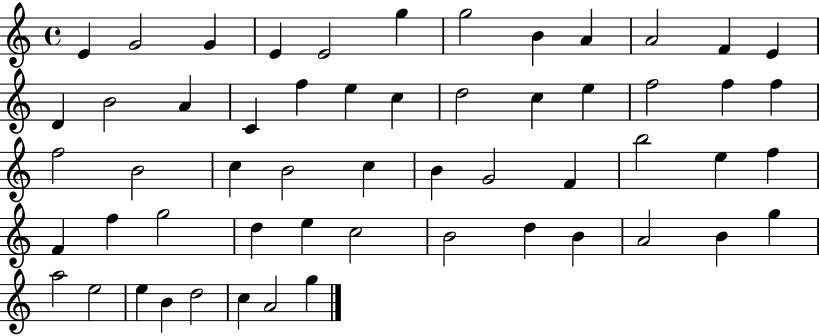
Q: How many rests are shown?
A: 0